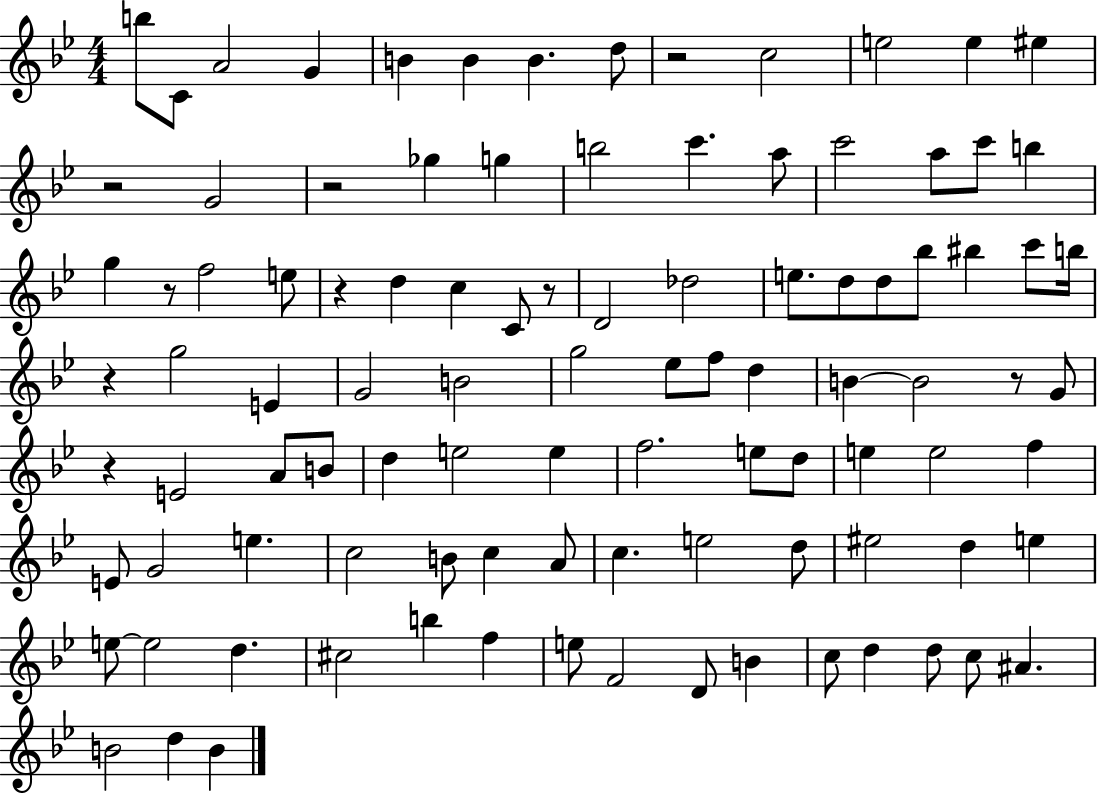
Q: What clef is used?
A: treble